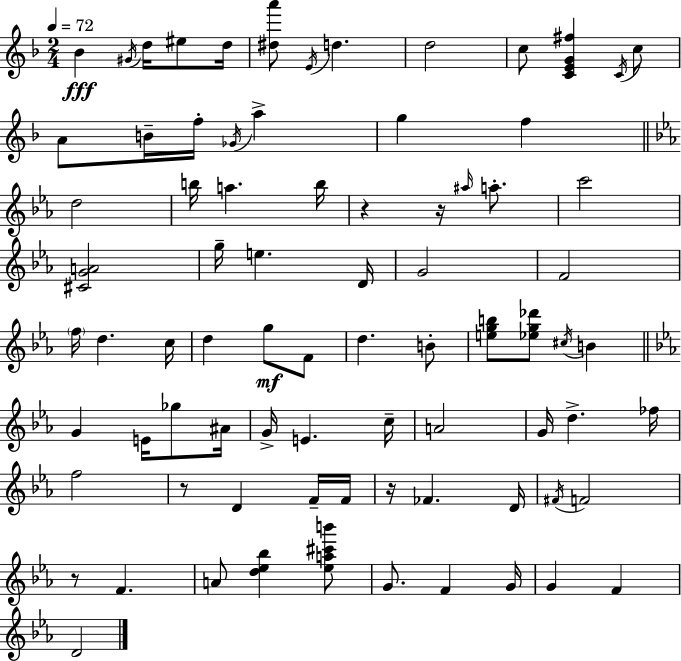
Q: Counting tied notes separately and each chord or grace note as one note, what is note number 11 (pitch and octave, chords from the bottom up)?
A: [C4,E4,G4,F#5]